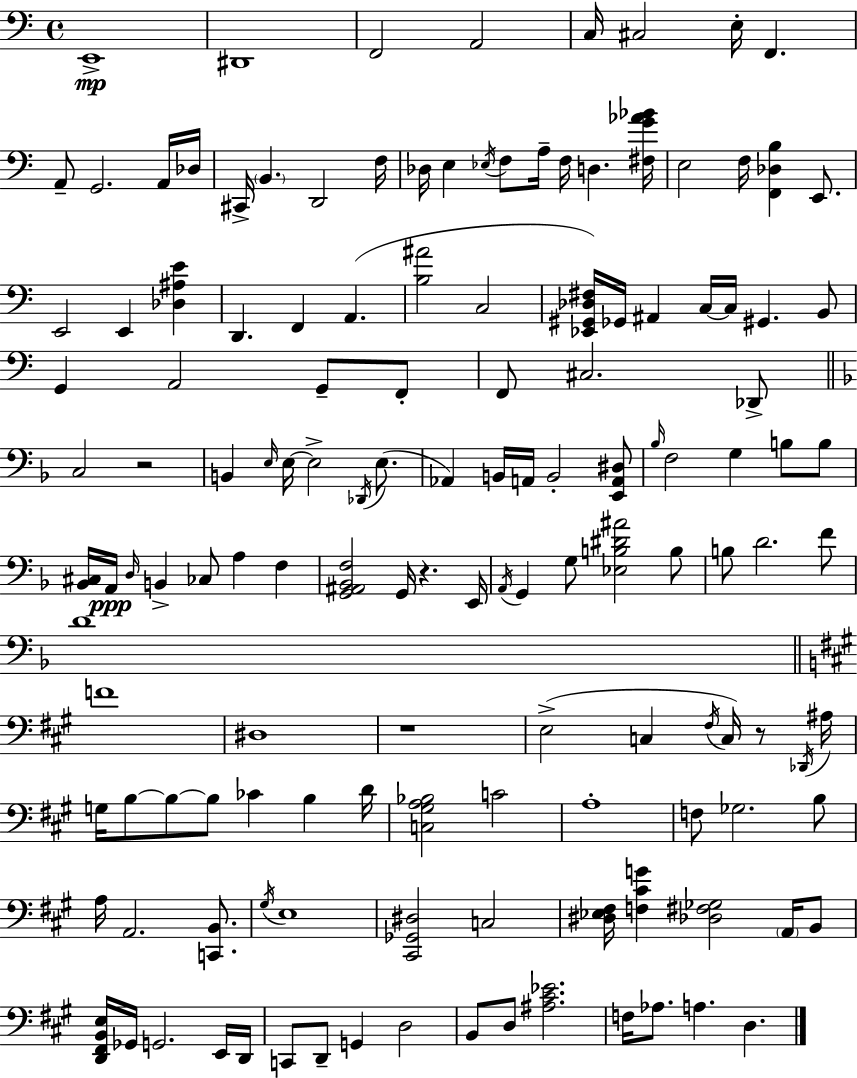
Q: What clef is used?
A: bass